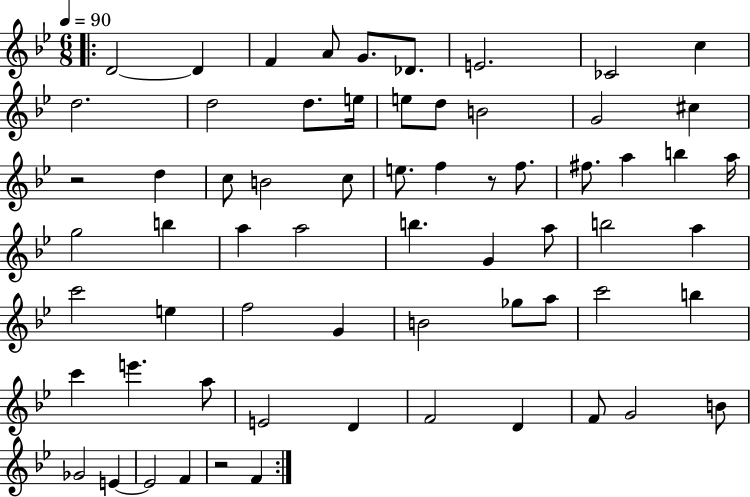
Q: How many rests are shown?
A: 3